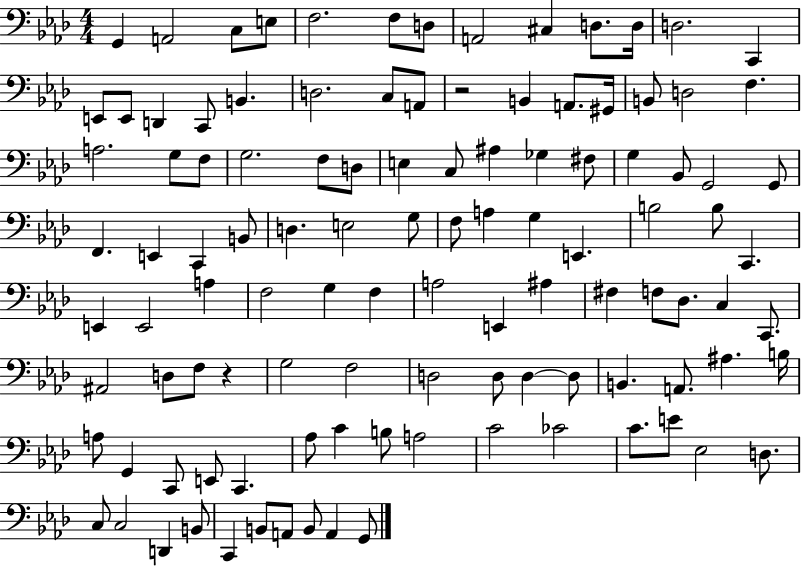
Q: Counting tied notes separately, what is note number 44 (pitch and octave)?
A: E2